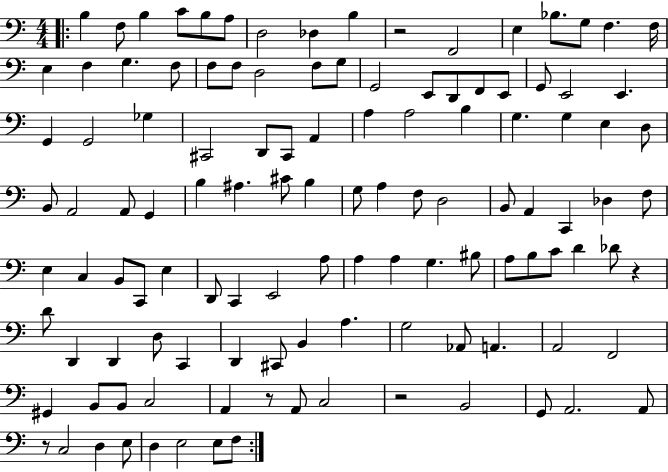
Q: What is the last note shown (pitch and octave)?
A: F3